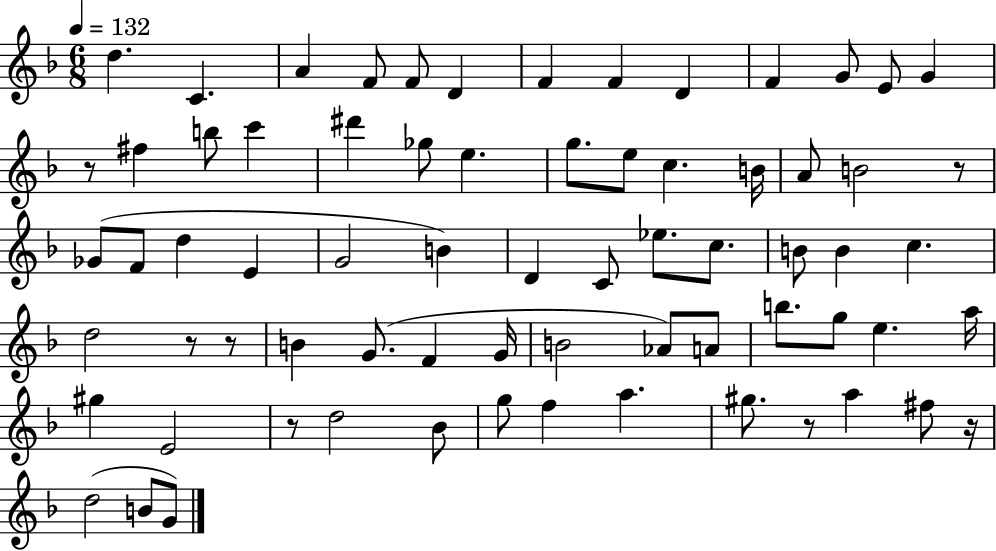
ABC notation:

X:1
T:
M:6/8
L:1/8
Q:1/4=132
K:F
d3 C3 | A2 F F D2 | F2 F2 D2 | F2 G E G2 |
z ^f2 =b c'2 | ^d'2 _g e3 | g3/2 e c3 =B/2 | A =B4 z |
(_G F d2 E2 | G4 =B2) | D2 C _e3/2 c3/2 | =B =B2 c3 |
d4 z z | =B2 (G3/2 F2 G/2 | =B4 _A) =A | =b3/2 g e3 a/2 |
^g2 E4 | z d4 B | g f2 a3 | ^g3/2 z a2 ^f z/2 |
(d4 =B G) |]